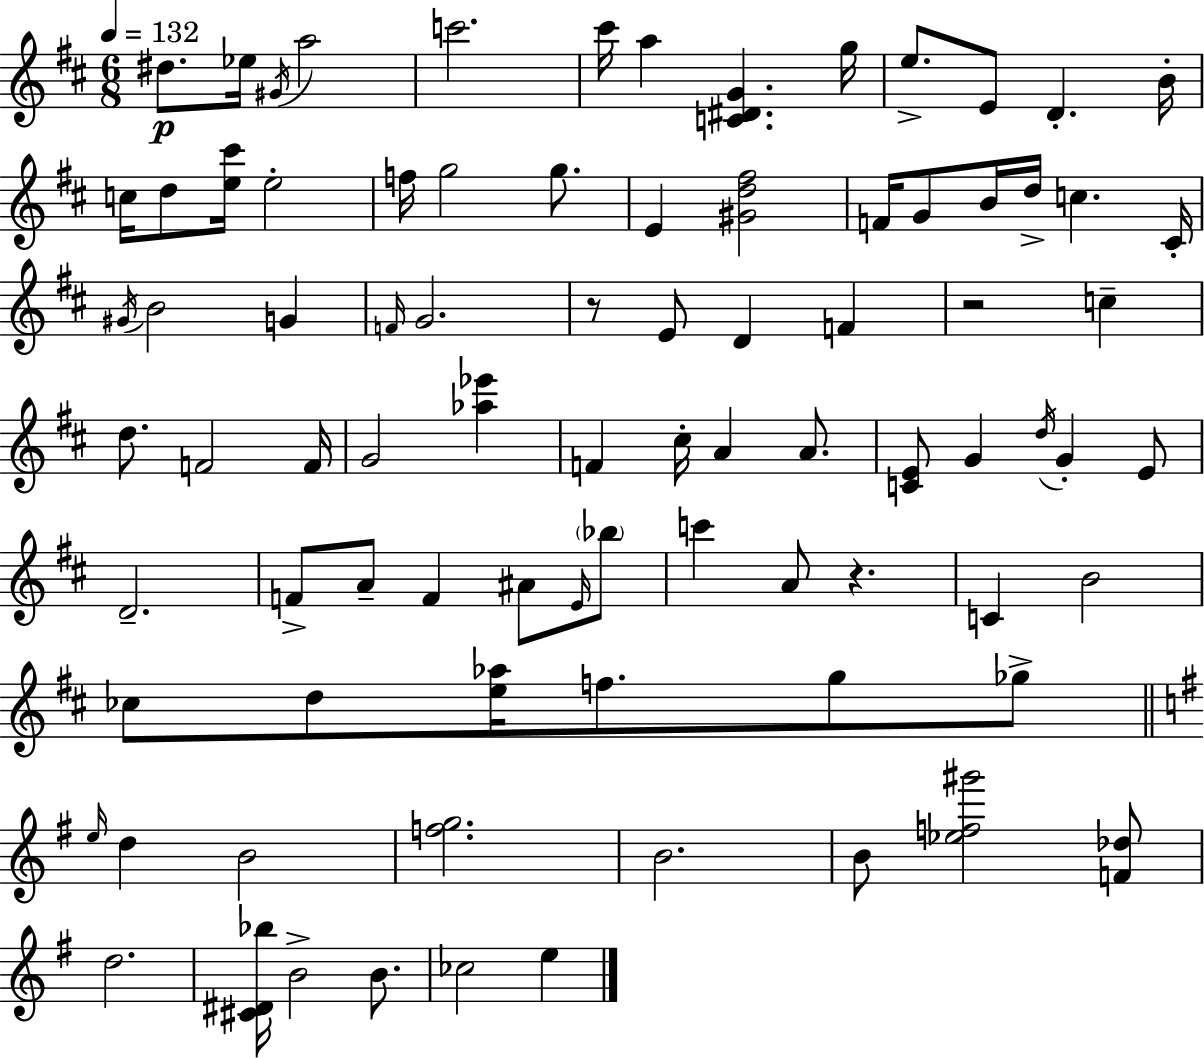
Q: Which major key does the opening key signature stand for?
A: D major